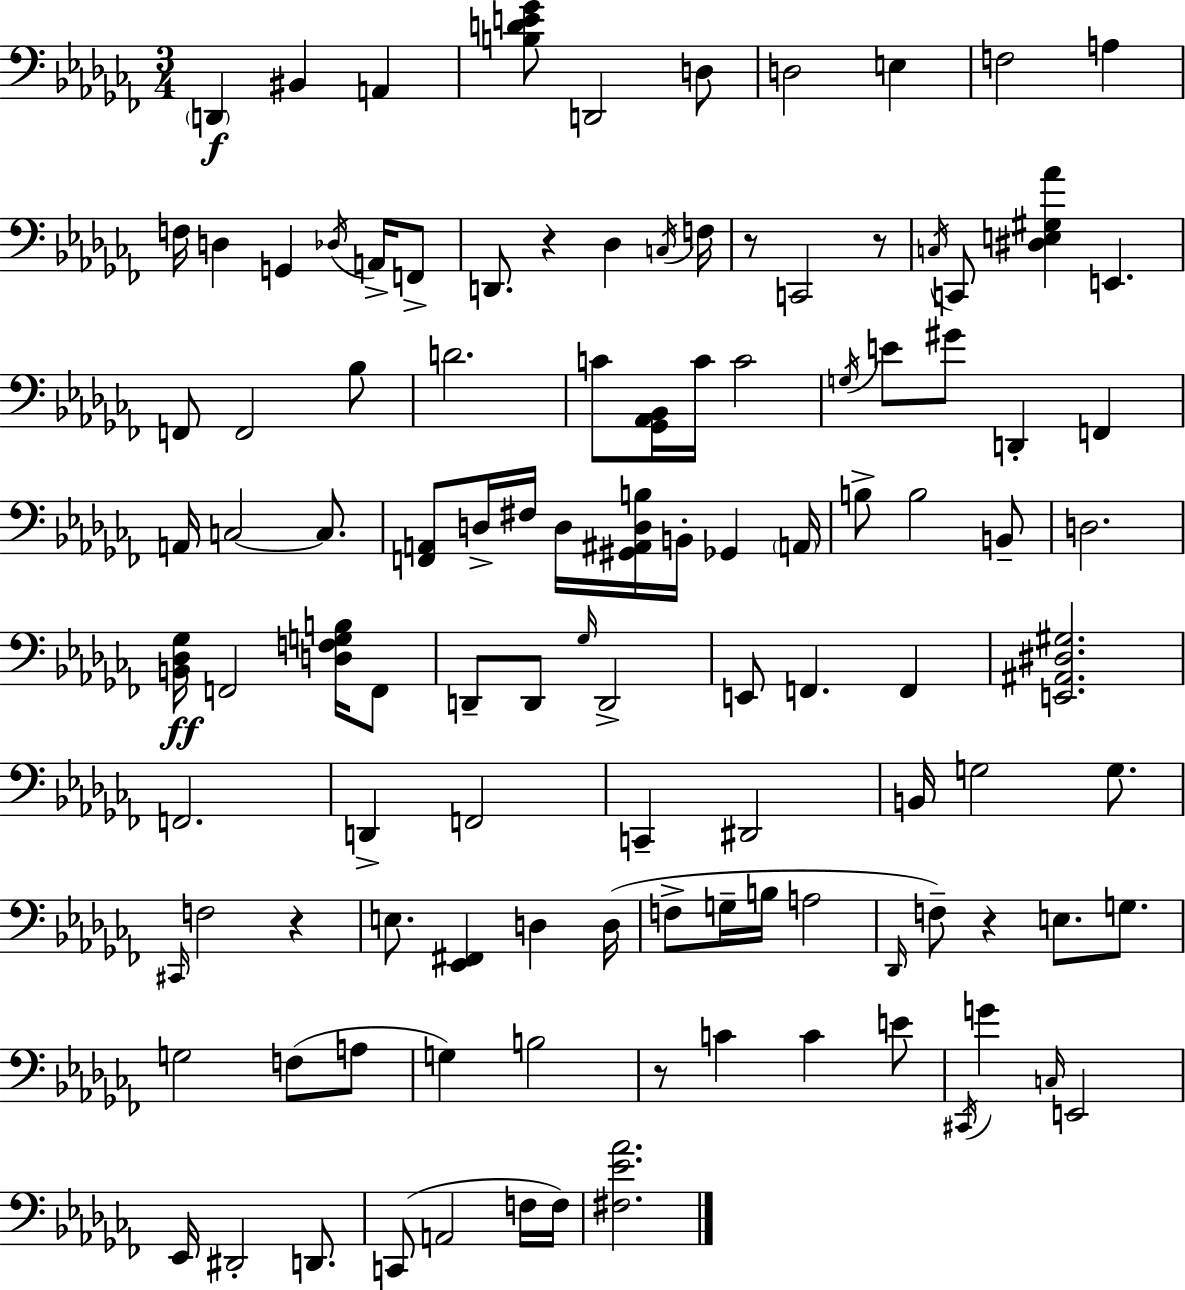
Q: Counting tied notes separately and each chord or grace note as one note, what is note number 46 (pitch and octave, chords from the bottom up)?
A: [G#2,A#2,D3,B3]